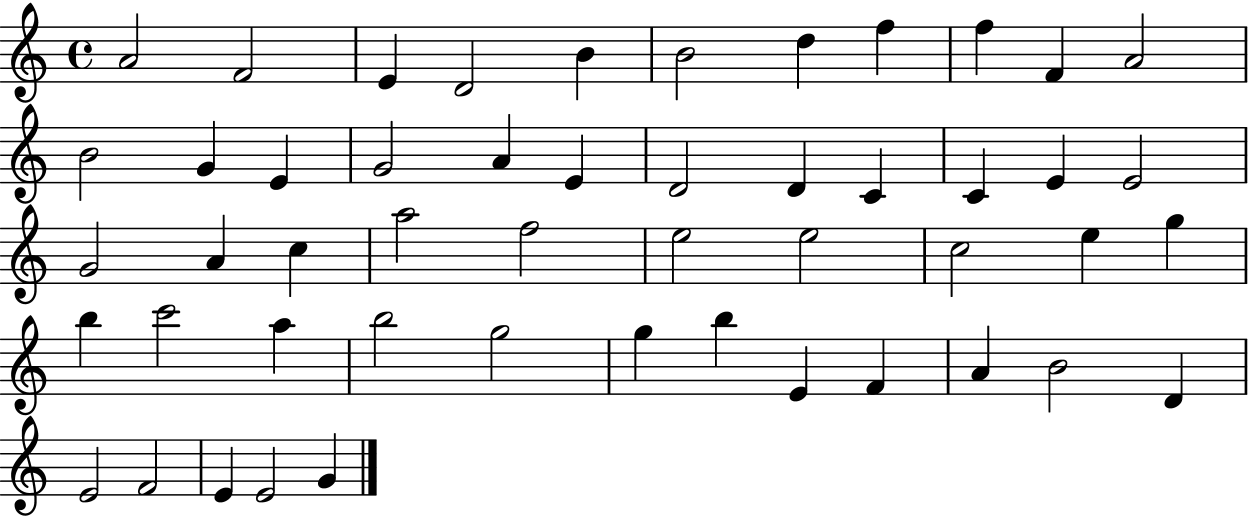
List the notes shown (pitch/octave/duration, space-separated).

A4/h F4/h E4/q D4/h B4/q B4/h D5/q F5/q F5/q F4/q A4/h B4/h G4/q E4/q G4/h A4/q E4/q D4/h D4/q C4/q C4/q E4/q E4/h G4/h A4/q C5/q A5/h F5/h E5/h E5/h C5/h E5/q G5/q B5/q C6/h A5/q B5/h G5/h G5/q B5/q E4/q F4/q A4/q B4/h D4/q E4/h F4/h E4/q E4/h G4/q